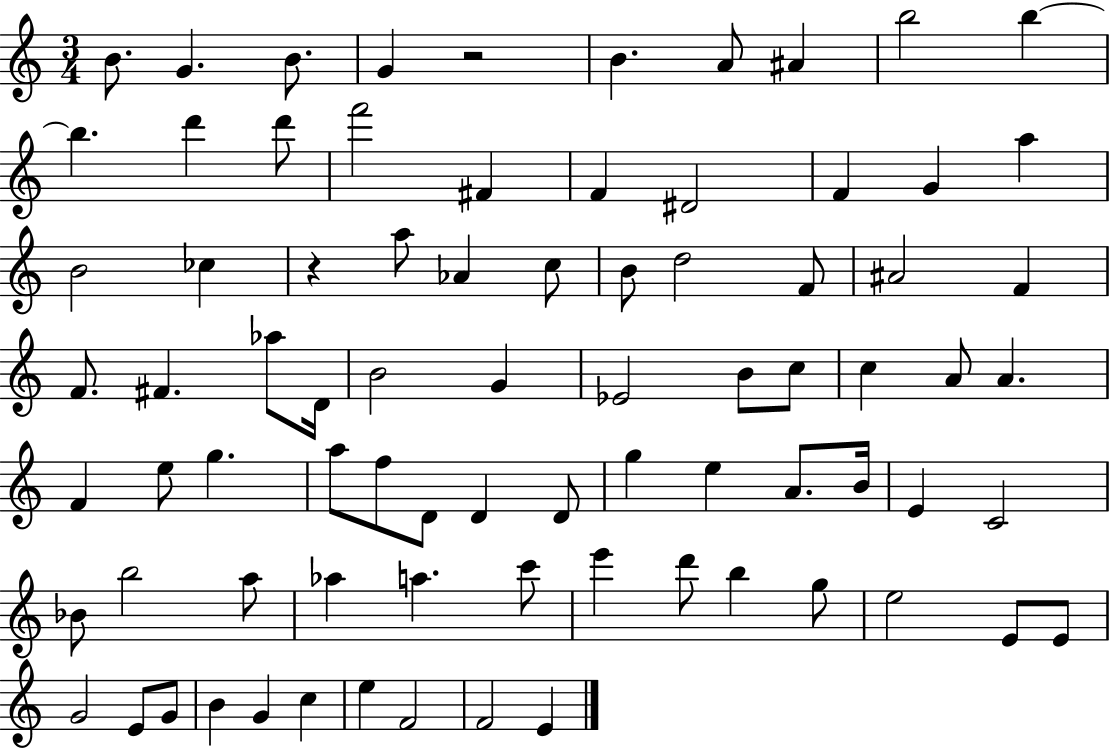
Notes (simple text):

B4/e. G4/q. B4/e. G4/q R/h B4/q. A4/e A#4/q B5/h B5/q B5/q. D6/q D6/e F6/h F#4/q F4/q D#4/h F4/q G4/q A5/q B4/h Cb5/q R/q A5/e Ab4/q C5/e B4/e D5/h F4/e A#4/h F4/q F4/e. F#4/q. Ab5/e D4/s B4/h G4/q Eb4/h B4/e C5/e C5/q A4/e A4/q. F4/q E5/e G5/q. A5/e F5/e D4/e D4/q D4/e G5/q E5/q A4/e. B4/s E4/q C4/h Bb4/e B5/h A5/e Ab5/q A5/q. C6/e E6/q D6/e B5/q G5/e E5/h E4/e E4/e G4/h E4/e G4/e B4/q G4/q C5/q E5/q F4/h F4/h E4/q